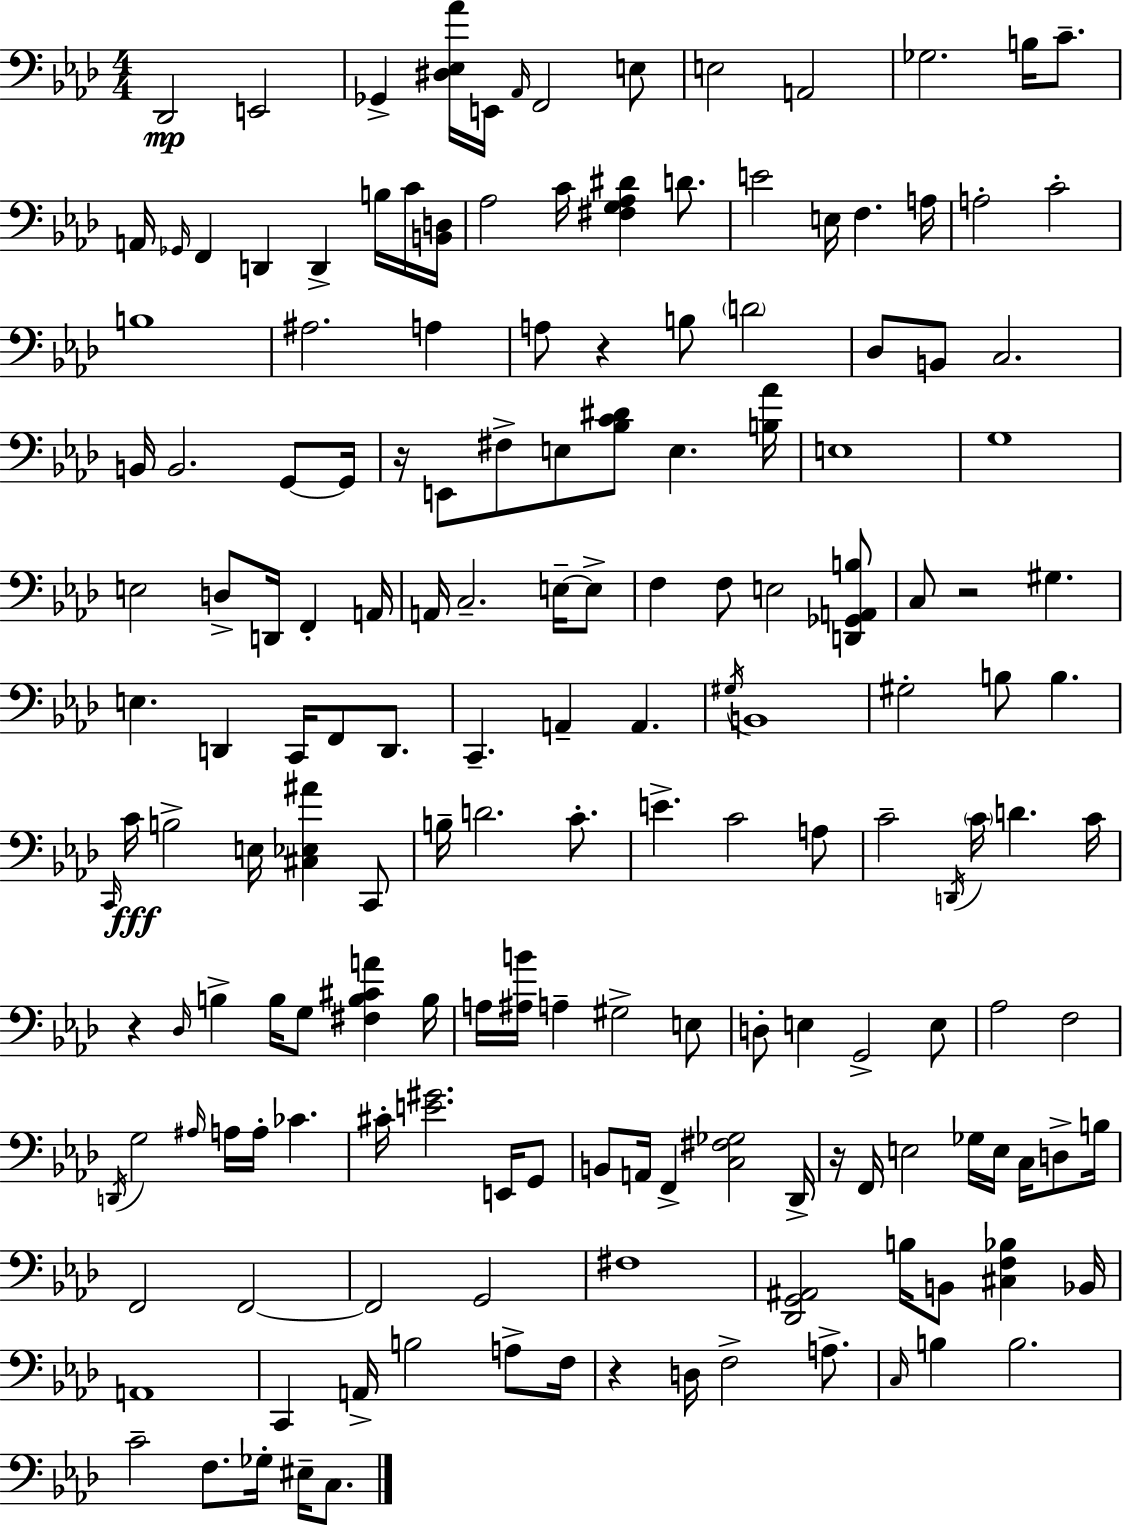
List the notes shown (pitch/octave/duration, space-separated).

Db2/h E2/h Gb2/q [D#3,Eb3,Ab4]/s E2/s {Ab2/s} F2/h E3/e E3/h A2/h Gb3/h. B3/s C4/e. A2/s {Gb2/s} F2/q D2/q D2/q B3/s C4/s [B2,D3]/s Ab3/h C4/s [F#3,G3,Ab3,D#4]/q D4/e. E4/h E3/s F3/q. A3/s A3/h C4/h B3/w A#3/h. A3/q A3/e R/q B3/e D4/h Db3/e B2/e C3/h. B2/s B2/h. G2/e G2/s R/s E2/e F#3/e E3/e [Bb3,C4,D#4]/e E3/q. [B3,Ab4]/s E3/w G3/w E3/h D3/e D2/s F2/q A2/s A2/s C3/h. E3/s E3/e F3/q F3/e E3/h [D2,Gb2,A2,B3]/e C3/e R/h G#3/q. E3/q. D2/q C2/s F2/e D2/e. C2/q. A2/q A2/q. {G#3/s} B2/w G#3/h B3/e B3/q. {C2/s} C4/s B3/h E3/s [C#3,Eb3,A#4]/q C2/e B3/s D4/h. C4/e. E4/q. C4/h A3/e C4/h {D2/s} C4/s D4/q. C4/s R/q {Db3/s} B3/q B3/s G3/e [F#3,B3,C#4,A4]/q B3/s A3/s [A#3,B4]/s A3/q G#3/h E3/e D3/e E3/q G2/h E3/e Ab3/h F3/h {D2/s} G3/h {A#3/s} A3/s A3/s Cb4/q. C#4/s [E4,G#4]/h. E2/s G2/e B2/e A2/s F2/q [C3,F#3,Gb3]/h Db2/s R/s F2/s E3/h Gb3/s E3/s C3/s D3/e B3/s F2/h F2/h F2/h G2/h F#3/w [Db2,G2,A#2]/h B3/s B2/e [C#3,F3,Bb3]/q Bb2/s A2/w C2/q A2/s B3/h A3/e F3/s R/q D3/s F3/h A3/e. {C3/s} B3/q B3/h. C4/h F3/e. Gb3/s E#3/s C3/e.